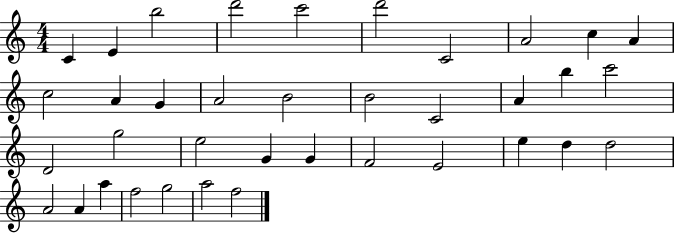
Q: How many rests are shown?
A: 0